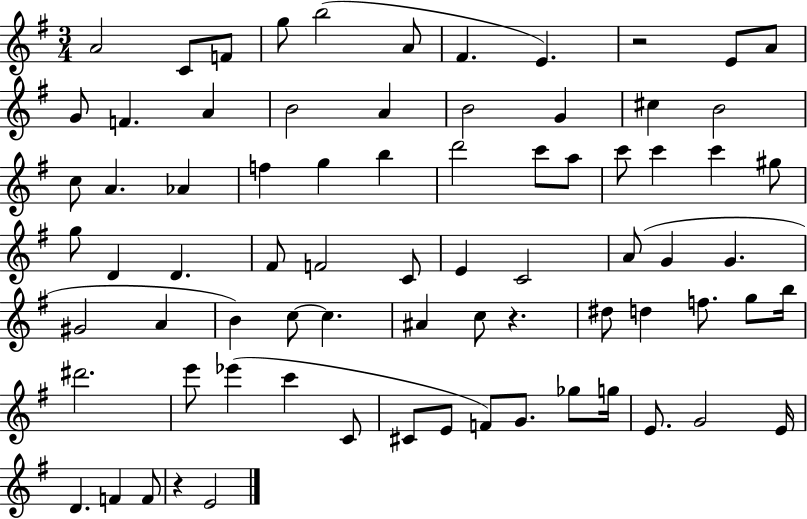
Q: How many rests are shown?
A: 3